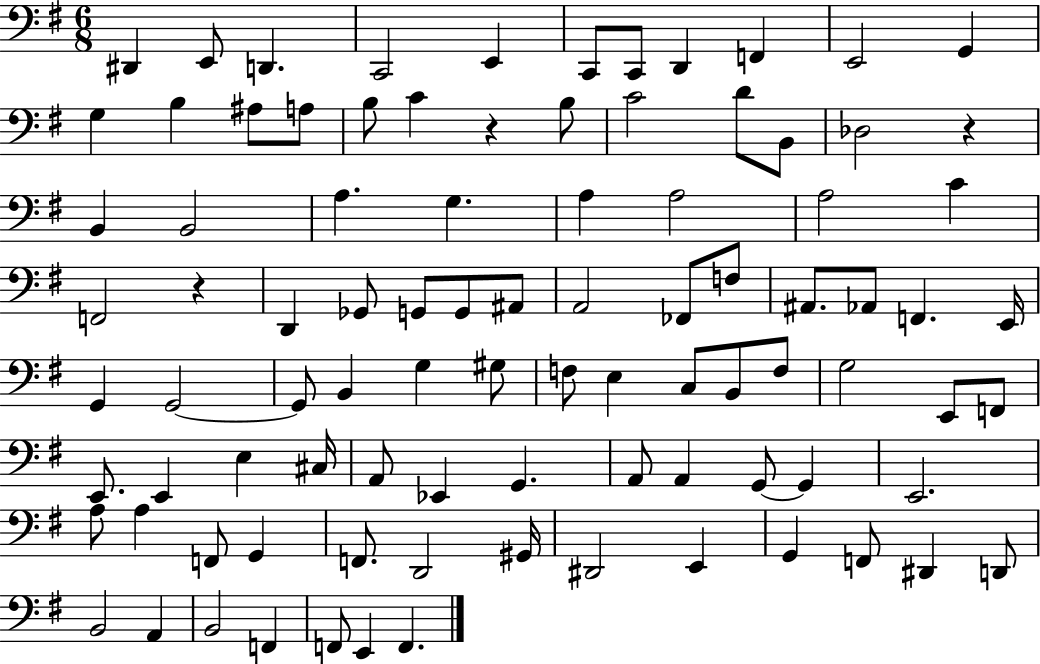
D#2/q E2/e D2/q. C2/h E2/q C2/e C2/e D2/q F2/q E2/h G2/q G3/q B3/q A#3/e A3/e B3/e C4/q R/q B3/e C4/h D4/e B2/e Db3/h R/q B2/q B2/h A3/q. G3/q. A3/q A3/h A3/h C4/q F2/h R/q D2/q Gb2/e G2/e G2/e A#2/e A2/h Fb2/e F3/e A#2/e. Ab2/e F2/q. E2/s G2/q G2/h G2/e B2/q G3/q G#3/e F3/e E3/q C3/e B2/e F3/e G3/h E2/e F2/e E2/e. E2/q E3/q C#3/s A2/e Eb2/q G2/q. A2/e A2/q G2/e G2/q E2/h. A3/e A3/q F2/e G2/q F2/e. D2/h G#2/s D#2/h E2/q G2/q F2/e D#2/q D2/e B2/h A2/q B2/h F2/q F2/e E2/q F2/q.